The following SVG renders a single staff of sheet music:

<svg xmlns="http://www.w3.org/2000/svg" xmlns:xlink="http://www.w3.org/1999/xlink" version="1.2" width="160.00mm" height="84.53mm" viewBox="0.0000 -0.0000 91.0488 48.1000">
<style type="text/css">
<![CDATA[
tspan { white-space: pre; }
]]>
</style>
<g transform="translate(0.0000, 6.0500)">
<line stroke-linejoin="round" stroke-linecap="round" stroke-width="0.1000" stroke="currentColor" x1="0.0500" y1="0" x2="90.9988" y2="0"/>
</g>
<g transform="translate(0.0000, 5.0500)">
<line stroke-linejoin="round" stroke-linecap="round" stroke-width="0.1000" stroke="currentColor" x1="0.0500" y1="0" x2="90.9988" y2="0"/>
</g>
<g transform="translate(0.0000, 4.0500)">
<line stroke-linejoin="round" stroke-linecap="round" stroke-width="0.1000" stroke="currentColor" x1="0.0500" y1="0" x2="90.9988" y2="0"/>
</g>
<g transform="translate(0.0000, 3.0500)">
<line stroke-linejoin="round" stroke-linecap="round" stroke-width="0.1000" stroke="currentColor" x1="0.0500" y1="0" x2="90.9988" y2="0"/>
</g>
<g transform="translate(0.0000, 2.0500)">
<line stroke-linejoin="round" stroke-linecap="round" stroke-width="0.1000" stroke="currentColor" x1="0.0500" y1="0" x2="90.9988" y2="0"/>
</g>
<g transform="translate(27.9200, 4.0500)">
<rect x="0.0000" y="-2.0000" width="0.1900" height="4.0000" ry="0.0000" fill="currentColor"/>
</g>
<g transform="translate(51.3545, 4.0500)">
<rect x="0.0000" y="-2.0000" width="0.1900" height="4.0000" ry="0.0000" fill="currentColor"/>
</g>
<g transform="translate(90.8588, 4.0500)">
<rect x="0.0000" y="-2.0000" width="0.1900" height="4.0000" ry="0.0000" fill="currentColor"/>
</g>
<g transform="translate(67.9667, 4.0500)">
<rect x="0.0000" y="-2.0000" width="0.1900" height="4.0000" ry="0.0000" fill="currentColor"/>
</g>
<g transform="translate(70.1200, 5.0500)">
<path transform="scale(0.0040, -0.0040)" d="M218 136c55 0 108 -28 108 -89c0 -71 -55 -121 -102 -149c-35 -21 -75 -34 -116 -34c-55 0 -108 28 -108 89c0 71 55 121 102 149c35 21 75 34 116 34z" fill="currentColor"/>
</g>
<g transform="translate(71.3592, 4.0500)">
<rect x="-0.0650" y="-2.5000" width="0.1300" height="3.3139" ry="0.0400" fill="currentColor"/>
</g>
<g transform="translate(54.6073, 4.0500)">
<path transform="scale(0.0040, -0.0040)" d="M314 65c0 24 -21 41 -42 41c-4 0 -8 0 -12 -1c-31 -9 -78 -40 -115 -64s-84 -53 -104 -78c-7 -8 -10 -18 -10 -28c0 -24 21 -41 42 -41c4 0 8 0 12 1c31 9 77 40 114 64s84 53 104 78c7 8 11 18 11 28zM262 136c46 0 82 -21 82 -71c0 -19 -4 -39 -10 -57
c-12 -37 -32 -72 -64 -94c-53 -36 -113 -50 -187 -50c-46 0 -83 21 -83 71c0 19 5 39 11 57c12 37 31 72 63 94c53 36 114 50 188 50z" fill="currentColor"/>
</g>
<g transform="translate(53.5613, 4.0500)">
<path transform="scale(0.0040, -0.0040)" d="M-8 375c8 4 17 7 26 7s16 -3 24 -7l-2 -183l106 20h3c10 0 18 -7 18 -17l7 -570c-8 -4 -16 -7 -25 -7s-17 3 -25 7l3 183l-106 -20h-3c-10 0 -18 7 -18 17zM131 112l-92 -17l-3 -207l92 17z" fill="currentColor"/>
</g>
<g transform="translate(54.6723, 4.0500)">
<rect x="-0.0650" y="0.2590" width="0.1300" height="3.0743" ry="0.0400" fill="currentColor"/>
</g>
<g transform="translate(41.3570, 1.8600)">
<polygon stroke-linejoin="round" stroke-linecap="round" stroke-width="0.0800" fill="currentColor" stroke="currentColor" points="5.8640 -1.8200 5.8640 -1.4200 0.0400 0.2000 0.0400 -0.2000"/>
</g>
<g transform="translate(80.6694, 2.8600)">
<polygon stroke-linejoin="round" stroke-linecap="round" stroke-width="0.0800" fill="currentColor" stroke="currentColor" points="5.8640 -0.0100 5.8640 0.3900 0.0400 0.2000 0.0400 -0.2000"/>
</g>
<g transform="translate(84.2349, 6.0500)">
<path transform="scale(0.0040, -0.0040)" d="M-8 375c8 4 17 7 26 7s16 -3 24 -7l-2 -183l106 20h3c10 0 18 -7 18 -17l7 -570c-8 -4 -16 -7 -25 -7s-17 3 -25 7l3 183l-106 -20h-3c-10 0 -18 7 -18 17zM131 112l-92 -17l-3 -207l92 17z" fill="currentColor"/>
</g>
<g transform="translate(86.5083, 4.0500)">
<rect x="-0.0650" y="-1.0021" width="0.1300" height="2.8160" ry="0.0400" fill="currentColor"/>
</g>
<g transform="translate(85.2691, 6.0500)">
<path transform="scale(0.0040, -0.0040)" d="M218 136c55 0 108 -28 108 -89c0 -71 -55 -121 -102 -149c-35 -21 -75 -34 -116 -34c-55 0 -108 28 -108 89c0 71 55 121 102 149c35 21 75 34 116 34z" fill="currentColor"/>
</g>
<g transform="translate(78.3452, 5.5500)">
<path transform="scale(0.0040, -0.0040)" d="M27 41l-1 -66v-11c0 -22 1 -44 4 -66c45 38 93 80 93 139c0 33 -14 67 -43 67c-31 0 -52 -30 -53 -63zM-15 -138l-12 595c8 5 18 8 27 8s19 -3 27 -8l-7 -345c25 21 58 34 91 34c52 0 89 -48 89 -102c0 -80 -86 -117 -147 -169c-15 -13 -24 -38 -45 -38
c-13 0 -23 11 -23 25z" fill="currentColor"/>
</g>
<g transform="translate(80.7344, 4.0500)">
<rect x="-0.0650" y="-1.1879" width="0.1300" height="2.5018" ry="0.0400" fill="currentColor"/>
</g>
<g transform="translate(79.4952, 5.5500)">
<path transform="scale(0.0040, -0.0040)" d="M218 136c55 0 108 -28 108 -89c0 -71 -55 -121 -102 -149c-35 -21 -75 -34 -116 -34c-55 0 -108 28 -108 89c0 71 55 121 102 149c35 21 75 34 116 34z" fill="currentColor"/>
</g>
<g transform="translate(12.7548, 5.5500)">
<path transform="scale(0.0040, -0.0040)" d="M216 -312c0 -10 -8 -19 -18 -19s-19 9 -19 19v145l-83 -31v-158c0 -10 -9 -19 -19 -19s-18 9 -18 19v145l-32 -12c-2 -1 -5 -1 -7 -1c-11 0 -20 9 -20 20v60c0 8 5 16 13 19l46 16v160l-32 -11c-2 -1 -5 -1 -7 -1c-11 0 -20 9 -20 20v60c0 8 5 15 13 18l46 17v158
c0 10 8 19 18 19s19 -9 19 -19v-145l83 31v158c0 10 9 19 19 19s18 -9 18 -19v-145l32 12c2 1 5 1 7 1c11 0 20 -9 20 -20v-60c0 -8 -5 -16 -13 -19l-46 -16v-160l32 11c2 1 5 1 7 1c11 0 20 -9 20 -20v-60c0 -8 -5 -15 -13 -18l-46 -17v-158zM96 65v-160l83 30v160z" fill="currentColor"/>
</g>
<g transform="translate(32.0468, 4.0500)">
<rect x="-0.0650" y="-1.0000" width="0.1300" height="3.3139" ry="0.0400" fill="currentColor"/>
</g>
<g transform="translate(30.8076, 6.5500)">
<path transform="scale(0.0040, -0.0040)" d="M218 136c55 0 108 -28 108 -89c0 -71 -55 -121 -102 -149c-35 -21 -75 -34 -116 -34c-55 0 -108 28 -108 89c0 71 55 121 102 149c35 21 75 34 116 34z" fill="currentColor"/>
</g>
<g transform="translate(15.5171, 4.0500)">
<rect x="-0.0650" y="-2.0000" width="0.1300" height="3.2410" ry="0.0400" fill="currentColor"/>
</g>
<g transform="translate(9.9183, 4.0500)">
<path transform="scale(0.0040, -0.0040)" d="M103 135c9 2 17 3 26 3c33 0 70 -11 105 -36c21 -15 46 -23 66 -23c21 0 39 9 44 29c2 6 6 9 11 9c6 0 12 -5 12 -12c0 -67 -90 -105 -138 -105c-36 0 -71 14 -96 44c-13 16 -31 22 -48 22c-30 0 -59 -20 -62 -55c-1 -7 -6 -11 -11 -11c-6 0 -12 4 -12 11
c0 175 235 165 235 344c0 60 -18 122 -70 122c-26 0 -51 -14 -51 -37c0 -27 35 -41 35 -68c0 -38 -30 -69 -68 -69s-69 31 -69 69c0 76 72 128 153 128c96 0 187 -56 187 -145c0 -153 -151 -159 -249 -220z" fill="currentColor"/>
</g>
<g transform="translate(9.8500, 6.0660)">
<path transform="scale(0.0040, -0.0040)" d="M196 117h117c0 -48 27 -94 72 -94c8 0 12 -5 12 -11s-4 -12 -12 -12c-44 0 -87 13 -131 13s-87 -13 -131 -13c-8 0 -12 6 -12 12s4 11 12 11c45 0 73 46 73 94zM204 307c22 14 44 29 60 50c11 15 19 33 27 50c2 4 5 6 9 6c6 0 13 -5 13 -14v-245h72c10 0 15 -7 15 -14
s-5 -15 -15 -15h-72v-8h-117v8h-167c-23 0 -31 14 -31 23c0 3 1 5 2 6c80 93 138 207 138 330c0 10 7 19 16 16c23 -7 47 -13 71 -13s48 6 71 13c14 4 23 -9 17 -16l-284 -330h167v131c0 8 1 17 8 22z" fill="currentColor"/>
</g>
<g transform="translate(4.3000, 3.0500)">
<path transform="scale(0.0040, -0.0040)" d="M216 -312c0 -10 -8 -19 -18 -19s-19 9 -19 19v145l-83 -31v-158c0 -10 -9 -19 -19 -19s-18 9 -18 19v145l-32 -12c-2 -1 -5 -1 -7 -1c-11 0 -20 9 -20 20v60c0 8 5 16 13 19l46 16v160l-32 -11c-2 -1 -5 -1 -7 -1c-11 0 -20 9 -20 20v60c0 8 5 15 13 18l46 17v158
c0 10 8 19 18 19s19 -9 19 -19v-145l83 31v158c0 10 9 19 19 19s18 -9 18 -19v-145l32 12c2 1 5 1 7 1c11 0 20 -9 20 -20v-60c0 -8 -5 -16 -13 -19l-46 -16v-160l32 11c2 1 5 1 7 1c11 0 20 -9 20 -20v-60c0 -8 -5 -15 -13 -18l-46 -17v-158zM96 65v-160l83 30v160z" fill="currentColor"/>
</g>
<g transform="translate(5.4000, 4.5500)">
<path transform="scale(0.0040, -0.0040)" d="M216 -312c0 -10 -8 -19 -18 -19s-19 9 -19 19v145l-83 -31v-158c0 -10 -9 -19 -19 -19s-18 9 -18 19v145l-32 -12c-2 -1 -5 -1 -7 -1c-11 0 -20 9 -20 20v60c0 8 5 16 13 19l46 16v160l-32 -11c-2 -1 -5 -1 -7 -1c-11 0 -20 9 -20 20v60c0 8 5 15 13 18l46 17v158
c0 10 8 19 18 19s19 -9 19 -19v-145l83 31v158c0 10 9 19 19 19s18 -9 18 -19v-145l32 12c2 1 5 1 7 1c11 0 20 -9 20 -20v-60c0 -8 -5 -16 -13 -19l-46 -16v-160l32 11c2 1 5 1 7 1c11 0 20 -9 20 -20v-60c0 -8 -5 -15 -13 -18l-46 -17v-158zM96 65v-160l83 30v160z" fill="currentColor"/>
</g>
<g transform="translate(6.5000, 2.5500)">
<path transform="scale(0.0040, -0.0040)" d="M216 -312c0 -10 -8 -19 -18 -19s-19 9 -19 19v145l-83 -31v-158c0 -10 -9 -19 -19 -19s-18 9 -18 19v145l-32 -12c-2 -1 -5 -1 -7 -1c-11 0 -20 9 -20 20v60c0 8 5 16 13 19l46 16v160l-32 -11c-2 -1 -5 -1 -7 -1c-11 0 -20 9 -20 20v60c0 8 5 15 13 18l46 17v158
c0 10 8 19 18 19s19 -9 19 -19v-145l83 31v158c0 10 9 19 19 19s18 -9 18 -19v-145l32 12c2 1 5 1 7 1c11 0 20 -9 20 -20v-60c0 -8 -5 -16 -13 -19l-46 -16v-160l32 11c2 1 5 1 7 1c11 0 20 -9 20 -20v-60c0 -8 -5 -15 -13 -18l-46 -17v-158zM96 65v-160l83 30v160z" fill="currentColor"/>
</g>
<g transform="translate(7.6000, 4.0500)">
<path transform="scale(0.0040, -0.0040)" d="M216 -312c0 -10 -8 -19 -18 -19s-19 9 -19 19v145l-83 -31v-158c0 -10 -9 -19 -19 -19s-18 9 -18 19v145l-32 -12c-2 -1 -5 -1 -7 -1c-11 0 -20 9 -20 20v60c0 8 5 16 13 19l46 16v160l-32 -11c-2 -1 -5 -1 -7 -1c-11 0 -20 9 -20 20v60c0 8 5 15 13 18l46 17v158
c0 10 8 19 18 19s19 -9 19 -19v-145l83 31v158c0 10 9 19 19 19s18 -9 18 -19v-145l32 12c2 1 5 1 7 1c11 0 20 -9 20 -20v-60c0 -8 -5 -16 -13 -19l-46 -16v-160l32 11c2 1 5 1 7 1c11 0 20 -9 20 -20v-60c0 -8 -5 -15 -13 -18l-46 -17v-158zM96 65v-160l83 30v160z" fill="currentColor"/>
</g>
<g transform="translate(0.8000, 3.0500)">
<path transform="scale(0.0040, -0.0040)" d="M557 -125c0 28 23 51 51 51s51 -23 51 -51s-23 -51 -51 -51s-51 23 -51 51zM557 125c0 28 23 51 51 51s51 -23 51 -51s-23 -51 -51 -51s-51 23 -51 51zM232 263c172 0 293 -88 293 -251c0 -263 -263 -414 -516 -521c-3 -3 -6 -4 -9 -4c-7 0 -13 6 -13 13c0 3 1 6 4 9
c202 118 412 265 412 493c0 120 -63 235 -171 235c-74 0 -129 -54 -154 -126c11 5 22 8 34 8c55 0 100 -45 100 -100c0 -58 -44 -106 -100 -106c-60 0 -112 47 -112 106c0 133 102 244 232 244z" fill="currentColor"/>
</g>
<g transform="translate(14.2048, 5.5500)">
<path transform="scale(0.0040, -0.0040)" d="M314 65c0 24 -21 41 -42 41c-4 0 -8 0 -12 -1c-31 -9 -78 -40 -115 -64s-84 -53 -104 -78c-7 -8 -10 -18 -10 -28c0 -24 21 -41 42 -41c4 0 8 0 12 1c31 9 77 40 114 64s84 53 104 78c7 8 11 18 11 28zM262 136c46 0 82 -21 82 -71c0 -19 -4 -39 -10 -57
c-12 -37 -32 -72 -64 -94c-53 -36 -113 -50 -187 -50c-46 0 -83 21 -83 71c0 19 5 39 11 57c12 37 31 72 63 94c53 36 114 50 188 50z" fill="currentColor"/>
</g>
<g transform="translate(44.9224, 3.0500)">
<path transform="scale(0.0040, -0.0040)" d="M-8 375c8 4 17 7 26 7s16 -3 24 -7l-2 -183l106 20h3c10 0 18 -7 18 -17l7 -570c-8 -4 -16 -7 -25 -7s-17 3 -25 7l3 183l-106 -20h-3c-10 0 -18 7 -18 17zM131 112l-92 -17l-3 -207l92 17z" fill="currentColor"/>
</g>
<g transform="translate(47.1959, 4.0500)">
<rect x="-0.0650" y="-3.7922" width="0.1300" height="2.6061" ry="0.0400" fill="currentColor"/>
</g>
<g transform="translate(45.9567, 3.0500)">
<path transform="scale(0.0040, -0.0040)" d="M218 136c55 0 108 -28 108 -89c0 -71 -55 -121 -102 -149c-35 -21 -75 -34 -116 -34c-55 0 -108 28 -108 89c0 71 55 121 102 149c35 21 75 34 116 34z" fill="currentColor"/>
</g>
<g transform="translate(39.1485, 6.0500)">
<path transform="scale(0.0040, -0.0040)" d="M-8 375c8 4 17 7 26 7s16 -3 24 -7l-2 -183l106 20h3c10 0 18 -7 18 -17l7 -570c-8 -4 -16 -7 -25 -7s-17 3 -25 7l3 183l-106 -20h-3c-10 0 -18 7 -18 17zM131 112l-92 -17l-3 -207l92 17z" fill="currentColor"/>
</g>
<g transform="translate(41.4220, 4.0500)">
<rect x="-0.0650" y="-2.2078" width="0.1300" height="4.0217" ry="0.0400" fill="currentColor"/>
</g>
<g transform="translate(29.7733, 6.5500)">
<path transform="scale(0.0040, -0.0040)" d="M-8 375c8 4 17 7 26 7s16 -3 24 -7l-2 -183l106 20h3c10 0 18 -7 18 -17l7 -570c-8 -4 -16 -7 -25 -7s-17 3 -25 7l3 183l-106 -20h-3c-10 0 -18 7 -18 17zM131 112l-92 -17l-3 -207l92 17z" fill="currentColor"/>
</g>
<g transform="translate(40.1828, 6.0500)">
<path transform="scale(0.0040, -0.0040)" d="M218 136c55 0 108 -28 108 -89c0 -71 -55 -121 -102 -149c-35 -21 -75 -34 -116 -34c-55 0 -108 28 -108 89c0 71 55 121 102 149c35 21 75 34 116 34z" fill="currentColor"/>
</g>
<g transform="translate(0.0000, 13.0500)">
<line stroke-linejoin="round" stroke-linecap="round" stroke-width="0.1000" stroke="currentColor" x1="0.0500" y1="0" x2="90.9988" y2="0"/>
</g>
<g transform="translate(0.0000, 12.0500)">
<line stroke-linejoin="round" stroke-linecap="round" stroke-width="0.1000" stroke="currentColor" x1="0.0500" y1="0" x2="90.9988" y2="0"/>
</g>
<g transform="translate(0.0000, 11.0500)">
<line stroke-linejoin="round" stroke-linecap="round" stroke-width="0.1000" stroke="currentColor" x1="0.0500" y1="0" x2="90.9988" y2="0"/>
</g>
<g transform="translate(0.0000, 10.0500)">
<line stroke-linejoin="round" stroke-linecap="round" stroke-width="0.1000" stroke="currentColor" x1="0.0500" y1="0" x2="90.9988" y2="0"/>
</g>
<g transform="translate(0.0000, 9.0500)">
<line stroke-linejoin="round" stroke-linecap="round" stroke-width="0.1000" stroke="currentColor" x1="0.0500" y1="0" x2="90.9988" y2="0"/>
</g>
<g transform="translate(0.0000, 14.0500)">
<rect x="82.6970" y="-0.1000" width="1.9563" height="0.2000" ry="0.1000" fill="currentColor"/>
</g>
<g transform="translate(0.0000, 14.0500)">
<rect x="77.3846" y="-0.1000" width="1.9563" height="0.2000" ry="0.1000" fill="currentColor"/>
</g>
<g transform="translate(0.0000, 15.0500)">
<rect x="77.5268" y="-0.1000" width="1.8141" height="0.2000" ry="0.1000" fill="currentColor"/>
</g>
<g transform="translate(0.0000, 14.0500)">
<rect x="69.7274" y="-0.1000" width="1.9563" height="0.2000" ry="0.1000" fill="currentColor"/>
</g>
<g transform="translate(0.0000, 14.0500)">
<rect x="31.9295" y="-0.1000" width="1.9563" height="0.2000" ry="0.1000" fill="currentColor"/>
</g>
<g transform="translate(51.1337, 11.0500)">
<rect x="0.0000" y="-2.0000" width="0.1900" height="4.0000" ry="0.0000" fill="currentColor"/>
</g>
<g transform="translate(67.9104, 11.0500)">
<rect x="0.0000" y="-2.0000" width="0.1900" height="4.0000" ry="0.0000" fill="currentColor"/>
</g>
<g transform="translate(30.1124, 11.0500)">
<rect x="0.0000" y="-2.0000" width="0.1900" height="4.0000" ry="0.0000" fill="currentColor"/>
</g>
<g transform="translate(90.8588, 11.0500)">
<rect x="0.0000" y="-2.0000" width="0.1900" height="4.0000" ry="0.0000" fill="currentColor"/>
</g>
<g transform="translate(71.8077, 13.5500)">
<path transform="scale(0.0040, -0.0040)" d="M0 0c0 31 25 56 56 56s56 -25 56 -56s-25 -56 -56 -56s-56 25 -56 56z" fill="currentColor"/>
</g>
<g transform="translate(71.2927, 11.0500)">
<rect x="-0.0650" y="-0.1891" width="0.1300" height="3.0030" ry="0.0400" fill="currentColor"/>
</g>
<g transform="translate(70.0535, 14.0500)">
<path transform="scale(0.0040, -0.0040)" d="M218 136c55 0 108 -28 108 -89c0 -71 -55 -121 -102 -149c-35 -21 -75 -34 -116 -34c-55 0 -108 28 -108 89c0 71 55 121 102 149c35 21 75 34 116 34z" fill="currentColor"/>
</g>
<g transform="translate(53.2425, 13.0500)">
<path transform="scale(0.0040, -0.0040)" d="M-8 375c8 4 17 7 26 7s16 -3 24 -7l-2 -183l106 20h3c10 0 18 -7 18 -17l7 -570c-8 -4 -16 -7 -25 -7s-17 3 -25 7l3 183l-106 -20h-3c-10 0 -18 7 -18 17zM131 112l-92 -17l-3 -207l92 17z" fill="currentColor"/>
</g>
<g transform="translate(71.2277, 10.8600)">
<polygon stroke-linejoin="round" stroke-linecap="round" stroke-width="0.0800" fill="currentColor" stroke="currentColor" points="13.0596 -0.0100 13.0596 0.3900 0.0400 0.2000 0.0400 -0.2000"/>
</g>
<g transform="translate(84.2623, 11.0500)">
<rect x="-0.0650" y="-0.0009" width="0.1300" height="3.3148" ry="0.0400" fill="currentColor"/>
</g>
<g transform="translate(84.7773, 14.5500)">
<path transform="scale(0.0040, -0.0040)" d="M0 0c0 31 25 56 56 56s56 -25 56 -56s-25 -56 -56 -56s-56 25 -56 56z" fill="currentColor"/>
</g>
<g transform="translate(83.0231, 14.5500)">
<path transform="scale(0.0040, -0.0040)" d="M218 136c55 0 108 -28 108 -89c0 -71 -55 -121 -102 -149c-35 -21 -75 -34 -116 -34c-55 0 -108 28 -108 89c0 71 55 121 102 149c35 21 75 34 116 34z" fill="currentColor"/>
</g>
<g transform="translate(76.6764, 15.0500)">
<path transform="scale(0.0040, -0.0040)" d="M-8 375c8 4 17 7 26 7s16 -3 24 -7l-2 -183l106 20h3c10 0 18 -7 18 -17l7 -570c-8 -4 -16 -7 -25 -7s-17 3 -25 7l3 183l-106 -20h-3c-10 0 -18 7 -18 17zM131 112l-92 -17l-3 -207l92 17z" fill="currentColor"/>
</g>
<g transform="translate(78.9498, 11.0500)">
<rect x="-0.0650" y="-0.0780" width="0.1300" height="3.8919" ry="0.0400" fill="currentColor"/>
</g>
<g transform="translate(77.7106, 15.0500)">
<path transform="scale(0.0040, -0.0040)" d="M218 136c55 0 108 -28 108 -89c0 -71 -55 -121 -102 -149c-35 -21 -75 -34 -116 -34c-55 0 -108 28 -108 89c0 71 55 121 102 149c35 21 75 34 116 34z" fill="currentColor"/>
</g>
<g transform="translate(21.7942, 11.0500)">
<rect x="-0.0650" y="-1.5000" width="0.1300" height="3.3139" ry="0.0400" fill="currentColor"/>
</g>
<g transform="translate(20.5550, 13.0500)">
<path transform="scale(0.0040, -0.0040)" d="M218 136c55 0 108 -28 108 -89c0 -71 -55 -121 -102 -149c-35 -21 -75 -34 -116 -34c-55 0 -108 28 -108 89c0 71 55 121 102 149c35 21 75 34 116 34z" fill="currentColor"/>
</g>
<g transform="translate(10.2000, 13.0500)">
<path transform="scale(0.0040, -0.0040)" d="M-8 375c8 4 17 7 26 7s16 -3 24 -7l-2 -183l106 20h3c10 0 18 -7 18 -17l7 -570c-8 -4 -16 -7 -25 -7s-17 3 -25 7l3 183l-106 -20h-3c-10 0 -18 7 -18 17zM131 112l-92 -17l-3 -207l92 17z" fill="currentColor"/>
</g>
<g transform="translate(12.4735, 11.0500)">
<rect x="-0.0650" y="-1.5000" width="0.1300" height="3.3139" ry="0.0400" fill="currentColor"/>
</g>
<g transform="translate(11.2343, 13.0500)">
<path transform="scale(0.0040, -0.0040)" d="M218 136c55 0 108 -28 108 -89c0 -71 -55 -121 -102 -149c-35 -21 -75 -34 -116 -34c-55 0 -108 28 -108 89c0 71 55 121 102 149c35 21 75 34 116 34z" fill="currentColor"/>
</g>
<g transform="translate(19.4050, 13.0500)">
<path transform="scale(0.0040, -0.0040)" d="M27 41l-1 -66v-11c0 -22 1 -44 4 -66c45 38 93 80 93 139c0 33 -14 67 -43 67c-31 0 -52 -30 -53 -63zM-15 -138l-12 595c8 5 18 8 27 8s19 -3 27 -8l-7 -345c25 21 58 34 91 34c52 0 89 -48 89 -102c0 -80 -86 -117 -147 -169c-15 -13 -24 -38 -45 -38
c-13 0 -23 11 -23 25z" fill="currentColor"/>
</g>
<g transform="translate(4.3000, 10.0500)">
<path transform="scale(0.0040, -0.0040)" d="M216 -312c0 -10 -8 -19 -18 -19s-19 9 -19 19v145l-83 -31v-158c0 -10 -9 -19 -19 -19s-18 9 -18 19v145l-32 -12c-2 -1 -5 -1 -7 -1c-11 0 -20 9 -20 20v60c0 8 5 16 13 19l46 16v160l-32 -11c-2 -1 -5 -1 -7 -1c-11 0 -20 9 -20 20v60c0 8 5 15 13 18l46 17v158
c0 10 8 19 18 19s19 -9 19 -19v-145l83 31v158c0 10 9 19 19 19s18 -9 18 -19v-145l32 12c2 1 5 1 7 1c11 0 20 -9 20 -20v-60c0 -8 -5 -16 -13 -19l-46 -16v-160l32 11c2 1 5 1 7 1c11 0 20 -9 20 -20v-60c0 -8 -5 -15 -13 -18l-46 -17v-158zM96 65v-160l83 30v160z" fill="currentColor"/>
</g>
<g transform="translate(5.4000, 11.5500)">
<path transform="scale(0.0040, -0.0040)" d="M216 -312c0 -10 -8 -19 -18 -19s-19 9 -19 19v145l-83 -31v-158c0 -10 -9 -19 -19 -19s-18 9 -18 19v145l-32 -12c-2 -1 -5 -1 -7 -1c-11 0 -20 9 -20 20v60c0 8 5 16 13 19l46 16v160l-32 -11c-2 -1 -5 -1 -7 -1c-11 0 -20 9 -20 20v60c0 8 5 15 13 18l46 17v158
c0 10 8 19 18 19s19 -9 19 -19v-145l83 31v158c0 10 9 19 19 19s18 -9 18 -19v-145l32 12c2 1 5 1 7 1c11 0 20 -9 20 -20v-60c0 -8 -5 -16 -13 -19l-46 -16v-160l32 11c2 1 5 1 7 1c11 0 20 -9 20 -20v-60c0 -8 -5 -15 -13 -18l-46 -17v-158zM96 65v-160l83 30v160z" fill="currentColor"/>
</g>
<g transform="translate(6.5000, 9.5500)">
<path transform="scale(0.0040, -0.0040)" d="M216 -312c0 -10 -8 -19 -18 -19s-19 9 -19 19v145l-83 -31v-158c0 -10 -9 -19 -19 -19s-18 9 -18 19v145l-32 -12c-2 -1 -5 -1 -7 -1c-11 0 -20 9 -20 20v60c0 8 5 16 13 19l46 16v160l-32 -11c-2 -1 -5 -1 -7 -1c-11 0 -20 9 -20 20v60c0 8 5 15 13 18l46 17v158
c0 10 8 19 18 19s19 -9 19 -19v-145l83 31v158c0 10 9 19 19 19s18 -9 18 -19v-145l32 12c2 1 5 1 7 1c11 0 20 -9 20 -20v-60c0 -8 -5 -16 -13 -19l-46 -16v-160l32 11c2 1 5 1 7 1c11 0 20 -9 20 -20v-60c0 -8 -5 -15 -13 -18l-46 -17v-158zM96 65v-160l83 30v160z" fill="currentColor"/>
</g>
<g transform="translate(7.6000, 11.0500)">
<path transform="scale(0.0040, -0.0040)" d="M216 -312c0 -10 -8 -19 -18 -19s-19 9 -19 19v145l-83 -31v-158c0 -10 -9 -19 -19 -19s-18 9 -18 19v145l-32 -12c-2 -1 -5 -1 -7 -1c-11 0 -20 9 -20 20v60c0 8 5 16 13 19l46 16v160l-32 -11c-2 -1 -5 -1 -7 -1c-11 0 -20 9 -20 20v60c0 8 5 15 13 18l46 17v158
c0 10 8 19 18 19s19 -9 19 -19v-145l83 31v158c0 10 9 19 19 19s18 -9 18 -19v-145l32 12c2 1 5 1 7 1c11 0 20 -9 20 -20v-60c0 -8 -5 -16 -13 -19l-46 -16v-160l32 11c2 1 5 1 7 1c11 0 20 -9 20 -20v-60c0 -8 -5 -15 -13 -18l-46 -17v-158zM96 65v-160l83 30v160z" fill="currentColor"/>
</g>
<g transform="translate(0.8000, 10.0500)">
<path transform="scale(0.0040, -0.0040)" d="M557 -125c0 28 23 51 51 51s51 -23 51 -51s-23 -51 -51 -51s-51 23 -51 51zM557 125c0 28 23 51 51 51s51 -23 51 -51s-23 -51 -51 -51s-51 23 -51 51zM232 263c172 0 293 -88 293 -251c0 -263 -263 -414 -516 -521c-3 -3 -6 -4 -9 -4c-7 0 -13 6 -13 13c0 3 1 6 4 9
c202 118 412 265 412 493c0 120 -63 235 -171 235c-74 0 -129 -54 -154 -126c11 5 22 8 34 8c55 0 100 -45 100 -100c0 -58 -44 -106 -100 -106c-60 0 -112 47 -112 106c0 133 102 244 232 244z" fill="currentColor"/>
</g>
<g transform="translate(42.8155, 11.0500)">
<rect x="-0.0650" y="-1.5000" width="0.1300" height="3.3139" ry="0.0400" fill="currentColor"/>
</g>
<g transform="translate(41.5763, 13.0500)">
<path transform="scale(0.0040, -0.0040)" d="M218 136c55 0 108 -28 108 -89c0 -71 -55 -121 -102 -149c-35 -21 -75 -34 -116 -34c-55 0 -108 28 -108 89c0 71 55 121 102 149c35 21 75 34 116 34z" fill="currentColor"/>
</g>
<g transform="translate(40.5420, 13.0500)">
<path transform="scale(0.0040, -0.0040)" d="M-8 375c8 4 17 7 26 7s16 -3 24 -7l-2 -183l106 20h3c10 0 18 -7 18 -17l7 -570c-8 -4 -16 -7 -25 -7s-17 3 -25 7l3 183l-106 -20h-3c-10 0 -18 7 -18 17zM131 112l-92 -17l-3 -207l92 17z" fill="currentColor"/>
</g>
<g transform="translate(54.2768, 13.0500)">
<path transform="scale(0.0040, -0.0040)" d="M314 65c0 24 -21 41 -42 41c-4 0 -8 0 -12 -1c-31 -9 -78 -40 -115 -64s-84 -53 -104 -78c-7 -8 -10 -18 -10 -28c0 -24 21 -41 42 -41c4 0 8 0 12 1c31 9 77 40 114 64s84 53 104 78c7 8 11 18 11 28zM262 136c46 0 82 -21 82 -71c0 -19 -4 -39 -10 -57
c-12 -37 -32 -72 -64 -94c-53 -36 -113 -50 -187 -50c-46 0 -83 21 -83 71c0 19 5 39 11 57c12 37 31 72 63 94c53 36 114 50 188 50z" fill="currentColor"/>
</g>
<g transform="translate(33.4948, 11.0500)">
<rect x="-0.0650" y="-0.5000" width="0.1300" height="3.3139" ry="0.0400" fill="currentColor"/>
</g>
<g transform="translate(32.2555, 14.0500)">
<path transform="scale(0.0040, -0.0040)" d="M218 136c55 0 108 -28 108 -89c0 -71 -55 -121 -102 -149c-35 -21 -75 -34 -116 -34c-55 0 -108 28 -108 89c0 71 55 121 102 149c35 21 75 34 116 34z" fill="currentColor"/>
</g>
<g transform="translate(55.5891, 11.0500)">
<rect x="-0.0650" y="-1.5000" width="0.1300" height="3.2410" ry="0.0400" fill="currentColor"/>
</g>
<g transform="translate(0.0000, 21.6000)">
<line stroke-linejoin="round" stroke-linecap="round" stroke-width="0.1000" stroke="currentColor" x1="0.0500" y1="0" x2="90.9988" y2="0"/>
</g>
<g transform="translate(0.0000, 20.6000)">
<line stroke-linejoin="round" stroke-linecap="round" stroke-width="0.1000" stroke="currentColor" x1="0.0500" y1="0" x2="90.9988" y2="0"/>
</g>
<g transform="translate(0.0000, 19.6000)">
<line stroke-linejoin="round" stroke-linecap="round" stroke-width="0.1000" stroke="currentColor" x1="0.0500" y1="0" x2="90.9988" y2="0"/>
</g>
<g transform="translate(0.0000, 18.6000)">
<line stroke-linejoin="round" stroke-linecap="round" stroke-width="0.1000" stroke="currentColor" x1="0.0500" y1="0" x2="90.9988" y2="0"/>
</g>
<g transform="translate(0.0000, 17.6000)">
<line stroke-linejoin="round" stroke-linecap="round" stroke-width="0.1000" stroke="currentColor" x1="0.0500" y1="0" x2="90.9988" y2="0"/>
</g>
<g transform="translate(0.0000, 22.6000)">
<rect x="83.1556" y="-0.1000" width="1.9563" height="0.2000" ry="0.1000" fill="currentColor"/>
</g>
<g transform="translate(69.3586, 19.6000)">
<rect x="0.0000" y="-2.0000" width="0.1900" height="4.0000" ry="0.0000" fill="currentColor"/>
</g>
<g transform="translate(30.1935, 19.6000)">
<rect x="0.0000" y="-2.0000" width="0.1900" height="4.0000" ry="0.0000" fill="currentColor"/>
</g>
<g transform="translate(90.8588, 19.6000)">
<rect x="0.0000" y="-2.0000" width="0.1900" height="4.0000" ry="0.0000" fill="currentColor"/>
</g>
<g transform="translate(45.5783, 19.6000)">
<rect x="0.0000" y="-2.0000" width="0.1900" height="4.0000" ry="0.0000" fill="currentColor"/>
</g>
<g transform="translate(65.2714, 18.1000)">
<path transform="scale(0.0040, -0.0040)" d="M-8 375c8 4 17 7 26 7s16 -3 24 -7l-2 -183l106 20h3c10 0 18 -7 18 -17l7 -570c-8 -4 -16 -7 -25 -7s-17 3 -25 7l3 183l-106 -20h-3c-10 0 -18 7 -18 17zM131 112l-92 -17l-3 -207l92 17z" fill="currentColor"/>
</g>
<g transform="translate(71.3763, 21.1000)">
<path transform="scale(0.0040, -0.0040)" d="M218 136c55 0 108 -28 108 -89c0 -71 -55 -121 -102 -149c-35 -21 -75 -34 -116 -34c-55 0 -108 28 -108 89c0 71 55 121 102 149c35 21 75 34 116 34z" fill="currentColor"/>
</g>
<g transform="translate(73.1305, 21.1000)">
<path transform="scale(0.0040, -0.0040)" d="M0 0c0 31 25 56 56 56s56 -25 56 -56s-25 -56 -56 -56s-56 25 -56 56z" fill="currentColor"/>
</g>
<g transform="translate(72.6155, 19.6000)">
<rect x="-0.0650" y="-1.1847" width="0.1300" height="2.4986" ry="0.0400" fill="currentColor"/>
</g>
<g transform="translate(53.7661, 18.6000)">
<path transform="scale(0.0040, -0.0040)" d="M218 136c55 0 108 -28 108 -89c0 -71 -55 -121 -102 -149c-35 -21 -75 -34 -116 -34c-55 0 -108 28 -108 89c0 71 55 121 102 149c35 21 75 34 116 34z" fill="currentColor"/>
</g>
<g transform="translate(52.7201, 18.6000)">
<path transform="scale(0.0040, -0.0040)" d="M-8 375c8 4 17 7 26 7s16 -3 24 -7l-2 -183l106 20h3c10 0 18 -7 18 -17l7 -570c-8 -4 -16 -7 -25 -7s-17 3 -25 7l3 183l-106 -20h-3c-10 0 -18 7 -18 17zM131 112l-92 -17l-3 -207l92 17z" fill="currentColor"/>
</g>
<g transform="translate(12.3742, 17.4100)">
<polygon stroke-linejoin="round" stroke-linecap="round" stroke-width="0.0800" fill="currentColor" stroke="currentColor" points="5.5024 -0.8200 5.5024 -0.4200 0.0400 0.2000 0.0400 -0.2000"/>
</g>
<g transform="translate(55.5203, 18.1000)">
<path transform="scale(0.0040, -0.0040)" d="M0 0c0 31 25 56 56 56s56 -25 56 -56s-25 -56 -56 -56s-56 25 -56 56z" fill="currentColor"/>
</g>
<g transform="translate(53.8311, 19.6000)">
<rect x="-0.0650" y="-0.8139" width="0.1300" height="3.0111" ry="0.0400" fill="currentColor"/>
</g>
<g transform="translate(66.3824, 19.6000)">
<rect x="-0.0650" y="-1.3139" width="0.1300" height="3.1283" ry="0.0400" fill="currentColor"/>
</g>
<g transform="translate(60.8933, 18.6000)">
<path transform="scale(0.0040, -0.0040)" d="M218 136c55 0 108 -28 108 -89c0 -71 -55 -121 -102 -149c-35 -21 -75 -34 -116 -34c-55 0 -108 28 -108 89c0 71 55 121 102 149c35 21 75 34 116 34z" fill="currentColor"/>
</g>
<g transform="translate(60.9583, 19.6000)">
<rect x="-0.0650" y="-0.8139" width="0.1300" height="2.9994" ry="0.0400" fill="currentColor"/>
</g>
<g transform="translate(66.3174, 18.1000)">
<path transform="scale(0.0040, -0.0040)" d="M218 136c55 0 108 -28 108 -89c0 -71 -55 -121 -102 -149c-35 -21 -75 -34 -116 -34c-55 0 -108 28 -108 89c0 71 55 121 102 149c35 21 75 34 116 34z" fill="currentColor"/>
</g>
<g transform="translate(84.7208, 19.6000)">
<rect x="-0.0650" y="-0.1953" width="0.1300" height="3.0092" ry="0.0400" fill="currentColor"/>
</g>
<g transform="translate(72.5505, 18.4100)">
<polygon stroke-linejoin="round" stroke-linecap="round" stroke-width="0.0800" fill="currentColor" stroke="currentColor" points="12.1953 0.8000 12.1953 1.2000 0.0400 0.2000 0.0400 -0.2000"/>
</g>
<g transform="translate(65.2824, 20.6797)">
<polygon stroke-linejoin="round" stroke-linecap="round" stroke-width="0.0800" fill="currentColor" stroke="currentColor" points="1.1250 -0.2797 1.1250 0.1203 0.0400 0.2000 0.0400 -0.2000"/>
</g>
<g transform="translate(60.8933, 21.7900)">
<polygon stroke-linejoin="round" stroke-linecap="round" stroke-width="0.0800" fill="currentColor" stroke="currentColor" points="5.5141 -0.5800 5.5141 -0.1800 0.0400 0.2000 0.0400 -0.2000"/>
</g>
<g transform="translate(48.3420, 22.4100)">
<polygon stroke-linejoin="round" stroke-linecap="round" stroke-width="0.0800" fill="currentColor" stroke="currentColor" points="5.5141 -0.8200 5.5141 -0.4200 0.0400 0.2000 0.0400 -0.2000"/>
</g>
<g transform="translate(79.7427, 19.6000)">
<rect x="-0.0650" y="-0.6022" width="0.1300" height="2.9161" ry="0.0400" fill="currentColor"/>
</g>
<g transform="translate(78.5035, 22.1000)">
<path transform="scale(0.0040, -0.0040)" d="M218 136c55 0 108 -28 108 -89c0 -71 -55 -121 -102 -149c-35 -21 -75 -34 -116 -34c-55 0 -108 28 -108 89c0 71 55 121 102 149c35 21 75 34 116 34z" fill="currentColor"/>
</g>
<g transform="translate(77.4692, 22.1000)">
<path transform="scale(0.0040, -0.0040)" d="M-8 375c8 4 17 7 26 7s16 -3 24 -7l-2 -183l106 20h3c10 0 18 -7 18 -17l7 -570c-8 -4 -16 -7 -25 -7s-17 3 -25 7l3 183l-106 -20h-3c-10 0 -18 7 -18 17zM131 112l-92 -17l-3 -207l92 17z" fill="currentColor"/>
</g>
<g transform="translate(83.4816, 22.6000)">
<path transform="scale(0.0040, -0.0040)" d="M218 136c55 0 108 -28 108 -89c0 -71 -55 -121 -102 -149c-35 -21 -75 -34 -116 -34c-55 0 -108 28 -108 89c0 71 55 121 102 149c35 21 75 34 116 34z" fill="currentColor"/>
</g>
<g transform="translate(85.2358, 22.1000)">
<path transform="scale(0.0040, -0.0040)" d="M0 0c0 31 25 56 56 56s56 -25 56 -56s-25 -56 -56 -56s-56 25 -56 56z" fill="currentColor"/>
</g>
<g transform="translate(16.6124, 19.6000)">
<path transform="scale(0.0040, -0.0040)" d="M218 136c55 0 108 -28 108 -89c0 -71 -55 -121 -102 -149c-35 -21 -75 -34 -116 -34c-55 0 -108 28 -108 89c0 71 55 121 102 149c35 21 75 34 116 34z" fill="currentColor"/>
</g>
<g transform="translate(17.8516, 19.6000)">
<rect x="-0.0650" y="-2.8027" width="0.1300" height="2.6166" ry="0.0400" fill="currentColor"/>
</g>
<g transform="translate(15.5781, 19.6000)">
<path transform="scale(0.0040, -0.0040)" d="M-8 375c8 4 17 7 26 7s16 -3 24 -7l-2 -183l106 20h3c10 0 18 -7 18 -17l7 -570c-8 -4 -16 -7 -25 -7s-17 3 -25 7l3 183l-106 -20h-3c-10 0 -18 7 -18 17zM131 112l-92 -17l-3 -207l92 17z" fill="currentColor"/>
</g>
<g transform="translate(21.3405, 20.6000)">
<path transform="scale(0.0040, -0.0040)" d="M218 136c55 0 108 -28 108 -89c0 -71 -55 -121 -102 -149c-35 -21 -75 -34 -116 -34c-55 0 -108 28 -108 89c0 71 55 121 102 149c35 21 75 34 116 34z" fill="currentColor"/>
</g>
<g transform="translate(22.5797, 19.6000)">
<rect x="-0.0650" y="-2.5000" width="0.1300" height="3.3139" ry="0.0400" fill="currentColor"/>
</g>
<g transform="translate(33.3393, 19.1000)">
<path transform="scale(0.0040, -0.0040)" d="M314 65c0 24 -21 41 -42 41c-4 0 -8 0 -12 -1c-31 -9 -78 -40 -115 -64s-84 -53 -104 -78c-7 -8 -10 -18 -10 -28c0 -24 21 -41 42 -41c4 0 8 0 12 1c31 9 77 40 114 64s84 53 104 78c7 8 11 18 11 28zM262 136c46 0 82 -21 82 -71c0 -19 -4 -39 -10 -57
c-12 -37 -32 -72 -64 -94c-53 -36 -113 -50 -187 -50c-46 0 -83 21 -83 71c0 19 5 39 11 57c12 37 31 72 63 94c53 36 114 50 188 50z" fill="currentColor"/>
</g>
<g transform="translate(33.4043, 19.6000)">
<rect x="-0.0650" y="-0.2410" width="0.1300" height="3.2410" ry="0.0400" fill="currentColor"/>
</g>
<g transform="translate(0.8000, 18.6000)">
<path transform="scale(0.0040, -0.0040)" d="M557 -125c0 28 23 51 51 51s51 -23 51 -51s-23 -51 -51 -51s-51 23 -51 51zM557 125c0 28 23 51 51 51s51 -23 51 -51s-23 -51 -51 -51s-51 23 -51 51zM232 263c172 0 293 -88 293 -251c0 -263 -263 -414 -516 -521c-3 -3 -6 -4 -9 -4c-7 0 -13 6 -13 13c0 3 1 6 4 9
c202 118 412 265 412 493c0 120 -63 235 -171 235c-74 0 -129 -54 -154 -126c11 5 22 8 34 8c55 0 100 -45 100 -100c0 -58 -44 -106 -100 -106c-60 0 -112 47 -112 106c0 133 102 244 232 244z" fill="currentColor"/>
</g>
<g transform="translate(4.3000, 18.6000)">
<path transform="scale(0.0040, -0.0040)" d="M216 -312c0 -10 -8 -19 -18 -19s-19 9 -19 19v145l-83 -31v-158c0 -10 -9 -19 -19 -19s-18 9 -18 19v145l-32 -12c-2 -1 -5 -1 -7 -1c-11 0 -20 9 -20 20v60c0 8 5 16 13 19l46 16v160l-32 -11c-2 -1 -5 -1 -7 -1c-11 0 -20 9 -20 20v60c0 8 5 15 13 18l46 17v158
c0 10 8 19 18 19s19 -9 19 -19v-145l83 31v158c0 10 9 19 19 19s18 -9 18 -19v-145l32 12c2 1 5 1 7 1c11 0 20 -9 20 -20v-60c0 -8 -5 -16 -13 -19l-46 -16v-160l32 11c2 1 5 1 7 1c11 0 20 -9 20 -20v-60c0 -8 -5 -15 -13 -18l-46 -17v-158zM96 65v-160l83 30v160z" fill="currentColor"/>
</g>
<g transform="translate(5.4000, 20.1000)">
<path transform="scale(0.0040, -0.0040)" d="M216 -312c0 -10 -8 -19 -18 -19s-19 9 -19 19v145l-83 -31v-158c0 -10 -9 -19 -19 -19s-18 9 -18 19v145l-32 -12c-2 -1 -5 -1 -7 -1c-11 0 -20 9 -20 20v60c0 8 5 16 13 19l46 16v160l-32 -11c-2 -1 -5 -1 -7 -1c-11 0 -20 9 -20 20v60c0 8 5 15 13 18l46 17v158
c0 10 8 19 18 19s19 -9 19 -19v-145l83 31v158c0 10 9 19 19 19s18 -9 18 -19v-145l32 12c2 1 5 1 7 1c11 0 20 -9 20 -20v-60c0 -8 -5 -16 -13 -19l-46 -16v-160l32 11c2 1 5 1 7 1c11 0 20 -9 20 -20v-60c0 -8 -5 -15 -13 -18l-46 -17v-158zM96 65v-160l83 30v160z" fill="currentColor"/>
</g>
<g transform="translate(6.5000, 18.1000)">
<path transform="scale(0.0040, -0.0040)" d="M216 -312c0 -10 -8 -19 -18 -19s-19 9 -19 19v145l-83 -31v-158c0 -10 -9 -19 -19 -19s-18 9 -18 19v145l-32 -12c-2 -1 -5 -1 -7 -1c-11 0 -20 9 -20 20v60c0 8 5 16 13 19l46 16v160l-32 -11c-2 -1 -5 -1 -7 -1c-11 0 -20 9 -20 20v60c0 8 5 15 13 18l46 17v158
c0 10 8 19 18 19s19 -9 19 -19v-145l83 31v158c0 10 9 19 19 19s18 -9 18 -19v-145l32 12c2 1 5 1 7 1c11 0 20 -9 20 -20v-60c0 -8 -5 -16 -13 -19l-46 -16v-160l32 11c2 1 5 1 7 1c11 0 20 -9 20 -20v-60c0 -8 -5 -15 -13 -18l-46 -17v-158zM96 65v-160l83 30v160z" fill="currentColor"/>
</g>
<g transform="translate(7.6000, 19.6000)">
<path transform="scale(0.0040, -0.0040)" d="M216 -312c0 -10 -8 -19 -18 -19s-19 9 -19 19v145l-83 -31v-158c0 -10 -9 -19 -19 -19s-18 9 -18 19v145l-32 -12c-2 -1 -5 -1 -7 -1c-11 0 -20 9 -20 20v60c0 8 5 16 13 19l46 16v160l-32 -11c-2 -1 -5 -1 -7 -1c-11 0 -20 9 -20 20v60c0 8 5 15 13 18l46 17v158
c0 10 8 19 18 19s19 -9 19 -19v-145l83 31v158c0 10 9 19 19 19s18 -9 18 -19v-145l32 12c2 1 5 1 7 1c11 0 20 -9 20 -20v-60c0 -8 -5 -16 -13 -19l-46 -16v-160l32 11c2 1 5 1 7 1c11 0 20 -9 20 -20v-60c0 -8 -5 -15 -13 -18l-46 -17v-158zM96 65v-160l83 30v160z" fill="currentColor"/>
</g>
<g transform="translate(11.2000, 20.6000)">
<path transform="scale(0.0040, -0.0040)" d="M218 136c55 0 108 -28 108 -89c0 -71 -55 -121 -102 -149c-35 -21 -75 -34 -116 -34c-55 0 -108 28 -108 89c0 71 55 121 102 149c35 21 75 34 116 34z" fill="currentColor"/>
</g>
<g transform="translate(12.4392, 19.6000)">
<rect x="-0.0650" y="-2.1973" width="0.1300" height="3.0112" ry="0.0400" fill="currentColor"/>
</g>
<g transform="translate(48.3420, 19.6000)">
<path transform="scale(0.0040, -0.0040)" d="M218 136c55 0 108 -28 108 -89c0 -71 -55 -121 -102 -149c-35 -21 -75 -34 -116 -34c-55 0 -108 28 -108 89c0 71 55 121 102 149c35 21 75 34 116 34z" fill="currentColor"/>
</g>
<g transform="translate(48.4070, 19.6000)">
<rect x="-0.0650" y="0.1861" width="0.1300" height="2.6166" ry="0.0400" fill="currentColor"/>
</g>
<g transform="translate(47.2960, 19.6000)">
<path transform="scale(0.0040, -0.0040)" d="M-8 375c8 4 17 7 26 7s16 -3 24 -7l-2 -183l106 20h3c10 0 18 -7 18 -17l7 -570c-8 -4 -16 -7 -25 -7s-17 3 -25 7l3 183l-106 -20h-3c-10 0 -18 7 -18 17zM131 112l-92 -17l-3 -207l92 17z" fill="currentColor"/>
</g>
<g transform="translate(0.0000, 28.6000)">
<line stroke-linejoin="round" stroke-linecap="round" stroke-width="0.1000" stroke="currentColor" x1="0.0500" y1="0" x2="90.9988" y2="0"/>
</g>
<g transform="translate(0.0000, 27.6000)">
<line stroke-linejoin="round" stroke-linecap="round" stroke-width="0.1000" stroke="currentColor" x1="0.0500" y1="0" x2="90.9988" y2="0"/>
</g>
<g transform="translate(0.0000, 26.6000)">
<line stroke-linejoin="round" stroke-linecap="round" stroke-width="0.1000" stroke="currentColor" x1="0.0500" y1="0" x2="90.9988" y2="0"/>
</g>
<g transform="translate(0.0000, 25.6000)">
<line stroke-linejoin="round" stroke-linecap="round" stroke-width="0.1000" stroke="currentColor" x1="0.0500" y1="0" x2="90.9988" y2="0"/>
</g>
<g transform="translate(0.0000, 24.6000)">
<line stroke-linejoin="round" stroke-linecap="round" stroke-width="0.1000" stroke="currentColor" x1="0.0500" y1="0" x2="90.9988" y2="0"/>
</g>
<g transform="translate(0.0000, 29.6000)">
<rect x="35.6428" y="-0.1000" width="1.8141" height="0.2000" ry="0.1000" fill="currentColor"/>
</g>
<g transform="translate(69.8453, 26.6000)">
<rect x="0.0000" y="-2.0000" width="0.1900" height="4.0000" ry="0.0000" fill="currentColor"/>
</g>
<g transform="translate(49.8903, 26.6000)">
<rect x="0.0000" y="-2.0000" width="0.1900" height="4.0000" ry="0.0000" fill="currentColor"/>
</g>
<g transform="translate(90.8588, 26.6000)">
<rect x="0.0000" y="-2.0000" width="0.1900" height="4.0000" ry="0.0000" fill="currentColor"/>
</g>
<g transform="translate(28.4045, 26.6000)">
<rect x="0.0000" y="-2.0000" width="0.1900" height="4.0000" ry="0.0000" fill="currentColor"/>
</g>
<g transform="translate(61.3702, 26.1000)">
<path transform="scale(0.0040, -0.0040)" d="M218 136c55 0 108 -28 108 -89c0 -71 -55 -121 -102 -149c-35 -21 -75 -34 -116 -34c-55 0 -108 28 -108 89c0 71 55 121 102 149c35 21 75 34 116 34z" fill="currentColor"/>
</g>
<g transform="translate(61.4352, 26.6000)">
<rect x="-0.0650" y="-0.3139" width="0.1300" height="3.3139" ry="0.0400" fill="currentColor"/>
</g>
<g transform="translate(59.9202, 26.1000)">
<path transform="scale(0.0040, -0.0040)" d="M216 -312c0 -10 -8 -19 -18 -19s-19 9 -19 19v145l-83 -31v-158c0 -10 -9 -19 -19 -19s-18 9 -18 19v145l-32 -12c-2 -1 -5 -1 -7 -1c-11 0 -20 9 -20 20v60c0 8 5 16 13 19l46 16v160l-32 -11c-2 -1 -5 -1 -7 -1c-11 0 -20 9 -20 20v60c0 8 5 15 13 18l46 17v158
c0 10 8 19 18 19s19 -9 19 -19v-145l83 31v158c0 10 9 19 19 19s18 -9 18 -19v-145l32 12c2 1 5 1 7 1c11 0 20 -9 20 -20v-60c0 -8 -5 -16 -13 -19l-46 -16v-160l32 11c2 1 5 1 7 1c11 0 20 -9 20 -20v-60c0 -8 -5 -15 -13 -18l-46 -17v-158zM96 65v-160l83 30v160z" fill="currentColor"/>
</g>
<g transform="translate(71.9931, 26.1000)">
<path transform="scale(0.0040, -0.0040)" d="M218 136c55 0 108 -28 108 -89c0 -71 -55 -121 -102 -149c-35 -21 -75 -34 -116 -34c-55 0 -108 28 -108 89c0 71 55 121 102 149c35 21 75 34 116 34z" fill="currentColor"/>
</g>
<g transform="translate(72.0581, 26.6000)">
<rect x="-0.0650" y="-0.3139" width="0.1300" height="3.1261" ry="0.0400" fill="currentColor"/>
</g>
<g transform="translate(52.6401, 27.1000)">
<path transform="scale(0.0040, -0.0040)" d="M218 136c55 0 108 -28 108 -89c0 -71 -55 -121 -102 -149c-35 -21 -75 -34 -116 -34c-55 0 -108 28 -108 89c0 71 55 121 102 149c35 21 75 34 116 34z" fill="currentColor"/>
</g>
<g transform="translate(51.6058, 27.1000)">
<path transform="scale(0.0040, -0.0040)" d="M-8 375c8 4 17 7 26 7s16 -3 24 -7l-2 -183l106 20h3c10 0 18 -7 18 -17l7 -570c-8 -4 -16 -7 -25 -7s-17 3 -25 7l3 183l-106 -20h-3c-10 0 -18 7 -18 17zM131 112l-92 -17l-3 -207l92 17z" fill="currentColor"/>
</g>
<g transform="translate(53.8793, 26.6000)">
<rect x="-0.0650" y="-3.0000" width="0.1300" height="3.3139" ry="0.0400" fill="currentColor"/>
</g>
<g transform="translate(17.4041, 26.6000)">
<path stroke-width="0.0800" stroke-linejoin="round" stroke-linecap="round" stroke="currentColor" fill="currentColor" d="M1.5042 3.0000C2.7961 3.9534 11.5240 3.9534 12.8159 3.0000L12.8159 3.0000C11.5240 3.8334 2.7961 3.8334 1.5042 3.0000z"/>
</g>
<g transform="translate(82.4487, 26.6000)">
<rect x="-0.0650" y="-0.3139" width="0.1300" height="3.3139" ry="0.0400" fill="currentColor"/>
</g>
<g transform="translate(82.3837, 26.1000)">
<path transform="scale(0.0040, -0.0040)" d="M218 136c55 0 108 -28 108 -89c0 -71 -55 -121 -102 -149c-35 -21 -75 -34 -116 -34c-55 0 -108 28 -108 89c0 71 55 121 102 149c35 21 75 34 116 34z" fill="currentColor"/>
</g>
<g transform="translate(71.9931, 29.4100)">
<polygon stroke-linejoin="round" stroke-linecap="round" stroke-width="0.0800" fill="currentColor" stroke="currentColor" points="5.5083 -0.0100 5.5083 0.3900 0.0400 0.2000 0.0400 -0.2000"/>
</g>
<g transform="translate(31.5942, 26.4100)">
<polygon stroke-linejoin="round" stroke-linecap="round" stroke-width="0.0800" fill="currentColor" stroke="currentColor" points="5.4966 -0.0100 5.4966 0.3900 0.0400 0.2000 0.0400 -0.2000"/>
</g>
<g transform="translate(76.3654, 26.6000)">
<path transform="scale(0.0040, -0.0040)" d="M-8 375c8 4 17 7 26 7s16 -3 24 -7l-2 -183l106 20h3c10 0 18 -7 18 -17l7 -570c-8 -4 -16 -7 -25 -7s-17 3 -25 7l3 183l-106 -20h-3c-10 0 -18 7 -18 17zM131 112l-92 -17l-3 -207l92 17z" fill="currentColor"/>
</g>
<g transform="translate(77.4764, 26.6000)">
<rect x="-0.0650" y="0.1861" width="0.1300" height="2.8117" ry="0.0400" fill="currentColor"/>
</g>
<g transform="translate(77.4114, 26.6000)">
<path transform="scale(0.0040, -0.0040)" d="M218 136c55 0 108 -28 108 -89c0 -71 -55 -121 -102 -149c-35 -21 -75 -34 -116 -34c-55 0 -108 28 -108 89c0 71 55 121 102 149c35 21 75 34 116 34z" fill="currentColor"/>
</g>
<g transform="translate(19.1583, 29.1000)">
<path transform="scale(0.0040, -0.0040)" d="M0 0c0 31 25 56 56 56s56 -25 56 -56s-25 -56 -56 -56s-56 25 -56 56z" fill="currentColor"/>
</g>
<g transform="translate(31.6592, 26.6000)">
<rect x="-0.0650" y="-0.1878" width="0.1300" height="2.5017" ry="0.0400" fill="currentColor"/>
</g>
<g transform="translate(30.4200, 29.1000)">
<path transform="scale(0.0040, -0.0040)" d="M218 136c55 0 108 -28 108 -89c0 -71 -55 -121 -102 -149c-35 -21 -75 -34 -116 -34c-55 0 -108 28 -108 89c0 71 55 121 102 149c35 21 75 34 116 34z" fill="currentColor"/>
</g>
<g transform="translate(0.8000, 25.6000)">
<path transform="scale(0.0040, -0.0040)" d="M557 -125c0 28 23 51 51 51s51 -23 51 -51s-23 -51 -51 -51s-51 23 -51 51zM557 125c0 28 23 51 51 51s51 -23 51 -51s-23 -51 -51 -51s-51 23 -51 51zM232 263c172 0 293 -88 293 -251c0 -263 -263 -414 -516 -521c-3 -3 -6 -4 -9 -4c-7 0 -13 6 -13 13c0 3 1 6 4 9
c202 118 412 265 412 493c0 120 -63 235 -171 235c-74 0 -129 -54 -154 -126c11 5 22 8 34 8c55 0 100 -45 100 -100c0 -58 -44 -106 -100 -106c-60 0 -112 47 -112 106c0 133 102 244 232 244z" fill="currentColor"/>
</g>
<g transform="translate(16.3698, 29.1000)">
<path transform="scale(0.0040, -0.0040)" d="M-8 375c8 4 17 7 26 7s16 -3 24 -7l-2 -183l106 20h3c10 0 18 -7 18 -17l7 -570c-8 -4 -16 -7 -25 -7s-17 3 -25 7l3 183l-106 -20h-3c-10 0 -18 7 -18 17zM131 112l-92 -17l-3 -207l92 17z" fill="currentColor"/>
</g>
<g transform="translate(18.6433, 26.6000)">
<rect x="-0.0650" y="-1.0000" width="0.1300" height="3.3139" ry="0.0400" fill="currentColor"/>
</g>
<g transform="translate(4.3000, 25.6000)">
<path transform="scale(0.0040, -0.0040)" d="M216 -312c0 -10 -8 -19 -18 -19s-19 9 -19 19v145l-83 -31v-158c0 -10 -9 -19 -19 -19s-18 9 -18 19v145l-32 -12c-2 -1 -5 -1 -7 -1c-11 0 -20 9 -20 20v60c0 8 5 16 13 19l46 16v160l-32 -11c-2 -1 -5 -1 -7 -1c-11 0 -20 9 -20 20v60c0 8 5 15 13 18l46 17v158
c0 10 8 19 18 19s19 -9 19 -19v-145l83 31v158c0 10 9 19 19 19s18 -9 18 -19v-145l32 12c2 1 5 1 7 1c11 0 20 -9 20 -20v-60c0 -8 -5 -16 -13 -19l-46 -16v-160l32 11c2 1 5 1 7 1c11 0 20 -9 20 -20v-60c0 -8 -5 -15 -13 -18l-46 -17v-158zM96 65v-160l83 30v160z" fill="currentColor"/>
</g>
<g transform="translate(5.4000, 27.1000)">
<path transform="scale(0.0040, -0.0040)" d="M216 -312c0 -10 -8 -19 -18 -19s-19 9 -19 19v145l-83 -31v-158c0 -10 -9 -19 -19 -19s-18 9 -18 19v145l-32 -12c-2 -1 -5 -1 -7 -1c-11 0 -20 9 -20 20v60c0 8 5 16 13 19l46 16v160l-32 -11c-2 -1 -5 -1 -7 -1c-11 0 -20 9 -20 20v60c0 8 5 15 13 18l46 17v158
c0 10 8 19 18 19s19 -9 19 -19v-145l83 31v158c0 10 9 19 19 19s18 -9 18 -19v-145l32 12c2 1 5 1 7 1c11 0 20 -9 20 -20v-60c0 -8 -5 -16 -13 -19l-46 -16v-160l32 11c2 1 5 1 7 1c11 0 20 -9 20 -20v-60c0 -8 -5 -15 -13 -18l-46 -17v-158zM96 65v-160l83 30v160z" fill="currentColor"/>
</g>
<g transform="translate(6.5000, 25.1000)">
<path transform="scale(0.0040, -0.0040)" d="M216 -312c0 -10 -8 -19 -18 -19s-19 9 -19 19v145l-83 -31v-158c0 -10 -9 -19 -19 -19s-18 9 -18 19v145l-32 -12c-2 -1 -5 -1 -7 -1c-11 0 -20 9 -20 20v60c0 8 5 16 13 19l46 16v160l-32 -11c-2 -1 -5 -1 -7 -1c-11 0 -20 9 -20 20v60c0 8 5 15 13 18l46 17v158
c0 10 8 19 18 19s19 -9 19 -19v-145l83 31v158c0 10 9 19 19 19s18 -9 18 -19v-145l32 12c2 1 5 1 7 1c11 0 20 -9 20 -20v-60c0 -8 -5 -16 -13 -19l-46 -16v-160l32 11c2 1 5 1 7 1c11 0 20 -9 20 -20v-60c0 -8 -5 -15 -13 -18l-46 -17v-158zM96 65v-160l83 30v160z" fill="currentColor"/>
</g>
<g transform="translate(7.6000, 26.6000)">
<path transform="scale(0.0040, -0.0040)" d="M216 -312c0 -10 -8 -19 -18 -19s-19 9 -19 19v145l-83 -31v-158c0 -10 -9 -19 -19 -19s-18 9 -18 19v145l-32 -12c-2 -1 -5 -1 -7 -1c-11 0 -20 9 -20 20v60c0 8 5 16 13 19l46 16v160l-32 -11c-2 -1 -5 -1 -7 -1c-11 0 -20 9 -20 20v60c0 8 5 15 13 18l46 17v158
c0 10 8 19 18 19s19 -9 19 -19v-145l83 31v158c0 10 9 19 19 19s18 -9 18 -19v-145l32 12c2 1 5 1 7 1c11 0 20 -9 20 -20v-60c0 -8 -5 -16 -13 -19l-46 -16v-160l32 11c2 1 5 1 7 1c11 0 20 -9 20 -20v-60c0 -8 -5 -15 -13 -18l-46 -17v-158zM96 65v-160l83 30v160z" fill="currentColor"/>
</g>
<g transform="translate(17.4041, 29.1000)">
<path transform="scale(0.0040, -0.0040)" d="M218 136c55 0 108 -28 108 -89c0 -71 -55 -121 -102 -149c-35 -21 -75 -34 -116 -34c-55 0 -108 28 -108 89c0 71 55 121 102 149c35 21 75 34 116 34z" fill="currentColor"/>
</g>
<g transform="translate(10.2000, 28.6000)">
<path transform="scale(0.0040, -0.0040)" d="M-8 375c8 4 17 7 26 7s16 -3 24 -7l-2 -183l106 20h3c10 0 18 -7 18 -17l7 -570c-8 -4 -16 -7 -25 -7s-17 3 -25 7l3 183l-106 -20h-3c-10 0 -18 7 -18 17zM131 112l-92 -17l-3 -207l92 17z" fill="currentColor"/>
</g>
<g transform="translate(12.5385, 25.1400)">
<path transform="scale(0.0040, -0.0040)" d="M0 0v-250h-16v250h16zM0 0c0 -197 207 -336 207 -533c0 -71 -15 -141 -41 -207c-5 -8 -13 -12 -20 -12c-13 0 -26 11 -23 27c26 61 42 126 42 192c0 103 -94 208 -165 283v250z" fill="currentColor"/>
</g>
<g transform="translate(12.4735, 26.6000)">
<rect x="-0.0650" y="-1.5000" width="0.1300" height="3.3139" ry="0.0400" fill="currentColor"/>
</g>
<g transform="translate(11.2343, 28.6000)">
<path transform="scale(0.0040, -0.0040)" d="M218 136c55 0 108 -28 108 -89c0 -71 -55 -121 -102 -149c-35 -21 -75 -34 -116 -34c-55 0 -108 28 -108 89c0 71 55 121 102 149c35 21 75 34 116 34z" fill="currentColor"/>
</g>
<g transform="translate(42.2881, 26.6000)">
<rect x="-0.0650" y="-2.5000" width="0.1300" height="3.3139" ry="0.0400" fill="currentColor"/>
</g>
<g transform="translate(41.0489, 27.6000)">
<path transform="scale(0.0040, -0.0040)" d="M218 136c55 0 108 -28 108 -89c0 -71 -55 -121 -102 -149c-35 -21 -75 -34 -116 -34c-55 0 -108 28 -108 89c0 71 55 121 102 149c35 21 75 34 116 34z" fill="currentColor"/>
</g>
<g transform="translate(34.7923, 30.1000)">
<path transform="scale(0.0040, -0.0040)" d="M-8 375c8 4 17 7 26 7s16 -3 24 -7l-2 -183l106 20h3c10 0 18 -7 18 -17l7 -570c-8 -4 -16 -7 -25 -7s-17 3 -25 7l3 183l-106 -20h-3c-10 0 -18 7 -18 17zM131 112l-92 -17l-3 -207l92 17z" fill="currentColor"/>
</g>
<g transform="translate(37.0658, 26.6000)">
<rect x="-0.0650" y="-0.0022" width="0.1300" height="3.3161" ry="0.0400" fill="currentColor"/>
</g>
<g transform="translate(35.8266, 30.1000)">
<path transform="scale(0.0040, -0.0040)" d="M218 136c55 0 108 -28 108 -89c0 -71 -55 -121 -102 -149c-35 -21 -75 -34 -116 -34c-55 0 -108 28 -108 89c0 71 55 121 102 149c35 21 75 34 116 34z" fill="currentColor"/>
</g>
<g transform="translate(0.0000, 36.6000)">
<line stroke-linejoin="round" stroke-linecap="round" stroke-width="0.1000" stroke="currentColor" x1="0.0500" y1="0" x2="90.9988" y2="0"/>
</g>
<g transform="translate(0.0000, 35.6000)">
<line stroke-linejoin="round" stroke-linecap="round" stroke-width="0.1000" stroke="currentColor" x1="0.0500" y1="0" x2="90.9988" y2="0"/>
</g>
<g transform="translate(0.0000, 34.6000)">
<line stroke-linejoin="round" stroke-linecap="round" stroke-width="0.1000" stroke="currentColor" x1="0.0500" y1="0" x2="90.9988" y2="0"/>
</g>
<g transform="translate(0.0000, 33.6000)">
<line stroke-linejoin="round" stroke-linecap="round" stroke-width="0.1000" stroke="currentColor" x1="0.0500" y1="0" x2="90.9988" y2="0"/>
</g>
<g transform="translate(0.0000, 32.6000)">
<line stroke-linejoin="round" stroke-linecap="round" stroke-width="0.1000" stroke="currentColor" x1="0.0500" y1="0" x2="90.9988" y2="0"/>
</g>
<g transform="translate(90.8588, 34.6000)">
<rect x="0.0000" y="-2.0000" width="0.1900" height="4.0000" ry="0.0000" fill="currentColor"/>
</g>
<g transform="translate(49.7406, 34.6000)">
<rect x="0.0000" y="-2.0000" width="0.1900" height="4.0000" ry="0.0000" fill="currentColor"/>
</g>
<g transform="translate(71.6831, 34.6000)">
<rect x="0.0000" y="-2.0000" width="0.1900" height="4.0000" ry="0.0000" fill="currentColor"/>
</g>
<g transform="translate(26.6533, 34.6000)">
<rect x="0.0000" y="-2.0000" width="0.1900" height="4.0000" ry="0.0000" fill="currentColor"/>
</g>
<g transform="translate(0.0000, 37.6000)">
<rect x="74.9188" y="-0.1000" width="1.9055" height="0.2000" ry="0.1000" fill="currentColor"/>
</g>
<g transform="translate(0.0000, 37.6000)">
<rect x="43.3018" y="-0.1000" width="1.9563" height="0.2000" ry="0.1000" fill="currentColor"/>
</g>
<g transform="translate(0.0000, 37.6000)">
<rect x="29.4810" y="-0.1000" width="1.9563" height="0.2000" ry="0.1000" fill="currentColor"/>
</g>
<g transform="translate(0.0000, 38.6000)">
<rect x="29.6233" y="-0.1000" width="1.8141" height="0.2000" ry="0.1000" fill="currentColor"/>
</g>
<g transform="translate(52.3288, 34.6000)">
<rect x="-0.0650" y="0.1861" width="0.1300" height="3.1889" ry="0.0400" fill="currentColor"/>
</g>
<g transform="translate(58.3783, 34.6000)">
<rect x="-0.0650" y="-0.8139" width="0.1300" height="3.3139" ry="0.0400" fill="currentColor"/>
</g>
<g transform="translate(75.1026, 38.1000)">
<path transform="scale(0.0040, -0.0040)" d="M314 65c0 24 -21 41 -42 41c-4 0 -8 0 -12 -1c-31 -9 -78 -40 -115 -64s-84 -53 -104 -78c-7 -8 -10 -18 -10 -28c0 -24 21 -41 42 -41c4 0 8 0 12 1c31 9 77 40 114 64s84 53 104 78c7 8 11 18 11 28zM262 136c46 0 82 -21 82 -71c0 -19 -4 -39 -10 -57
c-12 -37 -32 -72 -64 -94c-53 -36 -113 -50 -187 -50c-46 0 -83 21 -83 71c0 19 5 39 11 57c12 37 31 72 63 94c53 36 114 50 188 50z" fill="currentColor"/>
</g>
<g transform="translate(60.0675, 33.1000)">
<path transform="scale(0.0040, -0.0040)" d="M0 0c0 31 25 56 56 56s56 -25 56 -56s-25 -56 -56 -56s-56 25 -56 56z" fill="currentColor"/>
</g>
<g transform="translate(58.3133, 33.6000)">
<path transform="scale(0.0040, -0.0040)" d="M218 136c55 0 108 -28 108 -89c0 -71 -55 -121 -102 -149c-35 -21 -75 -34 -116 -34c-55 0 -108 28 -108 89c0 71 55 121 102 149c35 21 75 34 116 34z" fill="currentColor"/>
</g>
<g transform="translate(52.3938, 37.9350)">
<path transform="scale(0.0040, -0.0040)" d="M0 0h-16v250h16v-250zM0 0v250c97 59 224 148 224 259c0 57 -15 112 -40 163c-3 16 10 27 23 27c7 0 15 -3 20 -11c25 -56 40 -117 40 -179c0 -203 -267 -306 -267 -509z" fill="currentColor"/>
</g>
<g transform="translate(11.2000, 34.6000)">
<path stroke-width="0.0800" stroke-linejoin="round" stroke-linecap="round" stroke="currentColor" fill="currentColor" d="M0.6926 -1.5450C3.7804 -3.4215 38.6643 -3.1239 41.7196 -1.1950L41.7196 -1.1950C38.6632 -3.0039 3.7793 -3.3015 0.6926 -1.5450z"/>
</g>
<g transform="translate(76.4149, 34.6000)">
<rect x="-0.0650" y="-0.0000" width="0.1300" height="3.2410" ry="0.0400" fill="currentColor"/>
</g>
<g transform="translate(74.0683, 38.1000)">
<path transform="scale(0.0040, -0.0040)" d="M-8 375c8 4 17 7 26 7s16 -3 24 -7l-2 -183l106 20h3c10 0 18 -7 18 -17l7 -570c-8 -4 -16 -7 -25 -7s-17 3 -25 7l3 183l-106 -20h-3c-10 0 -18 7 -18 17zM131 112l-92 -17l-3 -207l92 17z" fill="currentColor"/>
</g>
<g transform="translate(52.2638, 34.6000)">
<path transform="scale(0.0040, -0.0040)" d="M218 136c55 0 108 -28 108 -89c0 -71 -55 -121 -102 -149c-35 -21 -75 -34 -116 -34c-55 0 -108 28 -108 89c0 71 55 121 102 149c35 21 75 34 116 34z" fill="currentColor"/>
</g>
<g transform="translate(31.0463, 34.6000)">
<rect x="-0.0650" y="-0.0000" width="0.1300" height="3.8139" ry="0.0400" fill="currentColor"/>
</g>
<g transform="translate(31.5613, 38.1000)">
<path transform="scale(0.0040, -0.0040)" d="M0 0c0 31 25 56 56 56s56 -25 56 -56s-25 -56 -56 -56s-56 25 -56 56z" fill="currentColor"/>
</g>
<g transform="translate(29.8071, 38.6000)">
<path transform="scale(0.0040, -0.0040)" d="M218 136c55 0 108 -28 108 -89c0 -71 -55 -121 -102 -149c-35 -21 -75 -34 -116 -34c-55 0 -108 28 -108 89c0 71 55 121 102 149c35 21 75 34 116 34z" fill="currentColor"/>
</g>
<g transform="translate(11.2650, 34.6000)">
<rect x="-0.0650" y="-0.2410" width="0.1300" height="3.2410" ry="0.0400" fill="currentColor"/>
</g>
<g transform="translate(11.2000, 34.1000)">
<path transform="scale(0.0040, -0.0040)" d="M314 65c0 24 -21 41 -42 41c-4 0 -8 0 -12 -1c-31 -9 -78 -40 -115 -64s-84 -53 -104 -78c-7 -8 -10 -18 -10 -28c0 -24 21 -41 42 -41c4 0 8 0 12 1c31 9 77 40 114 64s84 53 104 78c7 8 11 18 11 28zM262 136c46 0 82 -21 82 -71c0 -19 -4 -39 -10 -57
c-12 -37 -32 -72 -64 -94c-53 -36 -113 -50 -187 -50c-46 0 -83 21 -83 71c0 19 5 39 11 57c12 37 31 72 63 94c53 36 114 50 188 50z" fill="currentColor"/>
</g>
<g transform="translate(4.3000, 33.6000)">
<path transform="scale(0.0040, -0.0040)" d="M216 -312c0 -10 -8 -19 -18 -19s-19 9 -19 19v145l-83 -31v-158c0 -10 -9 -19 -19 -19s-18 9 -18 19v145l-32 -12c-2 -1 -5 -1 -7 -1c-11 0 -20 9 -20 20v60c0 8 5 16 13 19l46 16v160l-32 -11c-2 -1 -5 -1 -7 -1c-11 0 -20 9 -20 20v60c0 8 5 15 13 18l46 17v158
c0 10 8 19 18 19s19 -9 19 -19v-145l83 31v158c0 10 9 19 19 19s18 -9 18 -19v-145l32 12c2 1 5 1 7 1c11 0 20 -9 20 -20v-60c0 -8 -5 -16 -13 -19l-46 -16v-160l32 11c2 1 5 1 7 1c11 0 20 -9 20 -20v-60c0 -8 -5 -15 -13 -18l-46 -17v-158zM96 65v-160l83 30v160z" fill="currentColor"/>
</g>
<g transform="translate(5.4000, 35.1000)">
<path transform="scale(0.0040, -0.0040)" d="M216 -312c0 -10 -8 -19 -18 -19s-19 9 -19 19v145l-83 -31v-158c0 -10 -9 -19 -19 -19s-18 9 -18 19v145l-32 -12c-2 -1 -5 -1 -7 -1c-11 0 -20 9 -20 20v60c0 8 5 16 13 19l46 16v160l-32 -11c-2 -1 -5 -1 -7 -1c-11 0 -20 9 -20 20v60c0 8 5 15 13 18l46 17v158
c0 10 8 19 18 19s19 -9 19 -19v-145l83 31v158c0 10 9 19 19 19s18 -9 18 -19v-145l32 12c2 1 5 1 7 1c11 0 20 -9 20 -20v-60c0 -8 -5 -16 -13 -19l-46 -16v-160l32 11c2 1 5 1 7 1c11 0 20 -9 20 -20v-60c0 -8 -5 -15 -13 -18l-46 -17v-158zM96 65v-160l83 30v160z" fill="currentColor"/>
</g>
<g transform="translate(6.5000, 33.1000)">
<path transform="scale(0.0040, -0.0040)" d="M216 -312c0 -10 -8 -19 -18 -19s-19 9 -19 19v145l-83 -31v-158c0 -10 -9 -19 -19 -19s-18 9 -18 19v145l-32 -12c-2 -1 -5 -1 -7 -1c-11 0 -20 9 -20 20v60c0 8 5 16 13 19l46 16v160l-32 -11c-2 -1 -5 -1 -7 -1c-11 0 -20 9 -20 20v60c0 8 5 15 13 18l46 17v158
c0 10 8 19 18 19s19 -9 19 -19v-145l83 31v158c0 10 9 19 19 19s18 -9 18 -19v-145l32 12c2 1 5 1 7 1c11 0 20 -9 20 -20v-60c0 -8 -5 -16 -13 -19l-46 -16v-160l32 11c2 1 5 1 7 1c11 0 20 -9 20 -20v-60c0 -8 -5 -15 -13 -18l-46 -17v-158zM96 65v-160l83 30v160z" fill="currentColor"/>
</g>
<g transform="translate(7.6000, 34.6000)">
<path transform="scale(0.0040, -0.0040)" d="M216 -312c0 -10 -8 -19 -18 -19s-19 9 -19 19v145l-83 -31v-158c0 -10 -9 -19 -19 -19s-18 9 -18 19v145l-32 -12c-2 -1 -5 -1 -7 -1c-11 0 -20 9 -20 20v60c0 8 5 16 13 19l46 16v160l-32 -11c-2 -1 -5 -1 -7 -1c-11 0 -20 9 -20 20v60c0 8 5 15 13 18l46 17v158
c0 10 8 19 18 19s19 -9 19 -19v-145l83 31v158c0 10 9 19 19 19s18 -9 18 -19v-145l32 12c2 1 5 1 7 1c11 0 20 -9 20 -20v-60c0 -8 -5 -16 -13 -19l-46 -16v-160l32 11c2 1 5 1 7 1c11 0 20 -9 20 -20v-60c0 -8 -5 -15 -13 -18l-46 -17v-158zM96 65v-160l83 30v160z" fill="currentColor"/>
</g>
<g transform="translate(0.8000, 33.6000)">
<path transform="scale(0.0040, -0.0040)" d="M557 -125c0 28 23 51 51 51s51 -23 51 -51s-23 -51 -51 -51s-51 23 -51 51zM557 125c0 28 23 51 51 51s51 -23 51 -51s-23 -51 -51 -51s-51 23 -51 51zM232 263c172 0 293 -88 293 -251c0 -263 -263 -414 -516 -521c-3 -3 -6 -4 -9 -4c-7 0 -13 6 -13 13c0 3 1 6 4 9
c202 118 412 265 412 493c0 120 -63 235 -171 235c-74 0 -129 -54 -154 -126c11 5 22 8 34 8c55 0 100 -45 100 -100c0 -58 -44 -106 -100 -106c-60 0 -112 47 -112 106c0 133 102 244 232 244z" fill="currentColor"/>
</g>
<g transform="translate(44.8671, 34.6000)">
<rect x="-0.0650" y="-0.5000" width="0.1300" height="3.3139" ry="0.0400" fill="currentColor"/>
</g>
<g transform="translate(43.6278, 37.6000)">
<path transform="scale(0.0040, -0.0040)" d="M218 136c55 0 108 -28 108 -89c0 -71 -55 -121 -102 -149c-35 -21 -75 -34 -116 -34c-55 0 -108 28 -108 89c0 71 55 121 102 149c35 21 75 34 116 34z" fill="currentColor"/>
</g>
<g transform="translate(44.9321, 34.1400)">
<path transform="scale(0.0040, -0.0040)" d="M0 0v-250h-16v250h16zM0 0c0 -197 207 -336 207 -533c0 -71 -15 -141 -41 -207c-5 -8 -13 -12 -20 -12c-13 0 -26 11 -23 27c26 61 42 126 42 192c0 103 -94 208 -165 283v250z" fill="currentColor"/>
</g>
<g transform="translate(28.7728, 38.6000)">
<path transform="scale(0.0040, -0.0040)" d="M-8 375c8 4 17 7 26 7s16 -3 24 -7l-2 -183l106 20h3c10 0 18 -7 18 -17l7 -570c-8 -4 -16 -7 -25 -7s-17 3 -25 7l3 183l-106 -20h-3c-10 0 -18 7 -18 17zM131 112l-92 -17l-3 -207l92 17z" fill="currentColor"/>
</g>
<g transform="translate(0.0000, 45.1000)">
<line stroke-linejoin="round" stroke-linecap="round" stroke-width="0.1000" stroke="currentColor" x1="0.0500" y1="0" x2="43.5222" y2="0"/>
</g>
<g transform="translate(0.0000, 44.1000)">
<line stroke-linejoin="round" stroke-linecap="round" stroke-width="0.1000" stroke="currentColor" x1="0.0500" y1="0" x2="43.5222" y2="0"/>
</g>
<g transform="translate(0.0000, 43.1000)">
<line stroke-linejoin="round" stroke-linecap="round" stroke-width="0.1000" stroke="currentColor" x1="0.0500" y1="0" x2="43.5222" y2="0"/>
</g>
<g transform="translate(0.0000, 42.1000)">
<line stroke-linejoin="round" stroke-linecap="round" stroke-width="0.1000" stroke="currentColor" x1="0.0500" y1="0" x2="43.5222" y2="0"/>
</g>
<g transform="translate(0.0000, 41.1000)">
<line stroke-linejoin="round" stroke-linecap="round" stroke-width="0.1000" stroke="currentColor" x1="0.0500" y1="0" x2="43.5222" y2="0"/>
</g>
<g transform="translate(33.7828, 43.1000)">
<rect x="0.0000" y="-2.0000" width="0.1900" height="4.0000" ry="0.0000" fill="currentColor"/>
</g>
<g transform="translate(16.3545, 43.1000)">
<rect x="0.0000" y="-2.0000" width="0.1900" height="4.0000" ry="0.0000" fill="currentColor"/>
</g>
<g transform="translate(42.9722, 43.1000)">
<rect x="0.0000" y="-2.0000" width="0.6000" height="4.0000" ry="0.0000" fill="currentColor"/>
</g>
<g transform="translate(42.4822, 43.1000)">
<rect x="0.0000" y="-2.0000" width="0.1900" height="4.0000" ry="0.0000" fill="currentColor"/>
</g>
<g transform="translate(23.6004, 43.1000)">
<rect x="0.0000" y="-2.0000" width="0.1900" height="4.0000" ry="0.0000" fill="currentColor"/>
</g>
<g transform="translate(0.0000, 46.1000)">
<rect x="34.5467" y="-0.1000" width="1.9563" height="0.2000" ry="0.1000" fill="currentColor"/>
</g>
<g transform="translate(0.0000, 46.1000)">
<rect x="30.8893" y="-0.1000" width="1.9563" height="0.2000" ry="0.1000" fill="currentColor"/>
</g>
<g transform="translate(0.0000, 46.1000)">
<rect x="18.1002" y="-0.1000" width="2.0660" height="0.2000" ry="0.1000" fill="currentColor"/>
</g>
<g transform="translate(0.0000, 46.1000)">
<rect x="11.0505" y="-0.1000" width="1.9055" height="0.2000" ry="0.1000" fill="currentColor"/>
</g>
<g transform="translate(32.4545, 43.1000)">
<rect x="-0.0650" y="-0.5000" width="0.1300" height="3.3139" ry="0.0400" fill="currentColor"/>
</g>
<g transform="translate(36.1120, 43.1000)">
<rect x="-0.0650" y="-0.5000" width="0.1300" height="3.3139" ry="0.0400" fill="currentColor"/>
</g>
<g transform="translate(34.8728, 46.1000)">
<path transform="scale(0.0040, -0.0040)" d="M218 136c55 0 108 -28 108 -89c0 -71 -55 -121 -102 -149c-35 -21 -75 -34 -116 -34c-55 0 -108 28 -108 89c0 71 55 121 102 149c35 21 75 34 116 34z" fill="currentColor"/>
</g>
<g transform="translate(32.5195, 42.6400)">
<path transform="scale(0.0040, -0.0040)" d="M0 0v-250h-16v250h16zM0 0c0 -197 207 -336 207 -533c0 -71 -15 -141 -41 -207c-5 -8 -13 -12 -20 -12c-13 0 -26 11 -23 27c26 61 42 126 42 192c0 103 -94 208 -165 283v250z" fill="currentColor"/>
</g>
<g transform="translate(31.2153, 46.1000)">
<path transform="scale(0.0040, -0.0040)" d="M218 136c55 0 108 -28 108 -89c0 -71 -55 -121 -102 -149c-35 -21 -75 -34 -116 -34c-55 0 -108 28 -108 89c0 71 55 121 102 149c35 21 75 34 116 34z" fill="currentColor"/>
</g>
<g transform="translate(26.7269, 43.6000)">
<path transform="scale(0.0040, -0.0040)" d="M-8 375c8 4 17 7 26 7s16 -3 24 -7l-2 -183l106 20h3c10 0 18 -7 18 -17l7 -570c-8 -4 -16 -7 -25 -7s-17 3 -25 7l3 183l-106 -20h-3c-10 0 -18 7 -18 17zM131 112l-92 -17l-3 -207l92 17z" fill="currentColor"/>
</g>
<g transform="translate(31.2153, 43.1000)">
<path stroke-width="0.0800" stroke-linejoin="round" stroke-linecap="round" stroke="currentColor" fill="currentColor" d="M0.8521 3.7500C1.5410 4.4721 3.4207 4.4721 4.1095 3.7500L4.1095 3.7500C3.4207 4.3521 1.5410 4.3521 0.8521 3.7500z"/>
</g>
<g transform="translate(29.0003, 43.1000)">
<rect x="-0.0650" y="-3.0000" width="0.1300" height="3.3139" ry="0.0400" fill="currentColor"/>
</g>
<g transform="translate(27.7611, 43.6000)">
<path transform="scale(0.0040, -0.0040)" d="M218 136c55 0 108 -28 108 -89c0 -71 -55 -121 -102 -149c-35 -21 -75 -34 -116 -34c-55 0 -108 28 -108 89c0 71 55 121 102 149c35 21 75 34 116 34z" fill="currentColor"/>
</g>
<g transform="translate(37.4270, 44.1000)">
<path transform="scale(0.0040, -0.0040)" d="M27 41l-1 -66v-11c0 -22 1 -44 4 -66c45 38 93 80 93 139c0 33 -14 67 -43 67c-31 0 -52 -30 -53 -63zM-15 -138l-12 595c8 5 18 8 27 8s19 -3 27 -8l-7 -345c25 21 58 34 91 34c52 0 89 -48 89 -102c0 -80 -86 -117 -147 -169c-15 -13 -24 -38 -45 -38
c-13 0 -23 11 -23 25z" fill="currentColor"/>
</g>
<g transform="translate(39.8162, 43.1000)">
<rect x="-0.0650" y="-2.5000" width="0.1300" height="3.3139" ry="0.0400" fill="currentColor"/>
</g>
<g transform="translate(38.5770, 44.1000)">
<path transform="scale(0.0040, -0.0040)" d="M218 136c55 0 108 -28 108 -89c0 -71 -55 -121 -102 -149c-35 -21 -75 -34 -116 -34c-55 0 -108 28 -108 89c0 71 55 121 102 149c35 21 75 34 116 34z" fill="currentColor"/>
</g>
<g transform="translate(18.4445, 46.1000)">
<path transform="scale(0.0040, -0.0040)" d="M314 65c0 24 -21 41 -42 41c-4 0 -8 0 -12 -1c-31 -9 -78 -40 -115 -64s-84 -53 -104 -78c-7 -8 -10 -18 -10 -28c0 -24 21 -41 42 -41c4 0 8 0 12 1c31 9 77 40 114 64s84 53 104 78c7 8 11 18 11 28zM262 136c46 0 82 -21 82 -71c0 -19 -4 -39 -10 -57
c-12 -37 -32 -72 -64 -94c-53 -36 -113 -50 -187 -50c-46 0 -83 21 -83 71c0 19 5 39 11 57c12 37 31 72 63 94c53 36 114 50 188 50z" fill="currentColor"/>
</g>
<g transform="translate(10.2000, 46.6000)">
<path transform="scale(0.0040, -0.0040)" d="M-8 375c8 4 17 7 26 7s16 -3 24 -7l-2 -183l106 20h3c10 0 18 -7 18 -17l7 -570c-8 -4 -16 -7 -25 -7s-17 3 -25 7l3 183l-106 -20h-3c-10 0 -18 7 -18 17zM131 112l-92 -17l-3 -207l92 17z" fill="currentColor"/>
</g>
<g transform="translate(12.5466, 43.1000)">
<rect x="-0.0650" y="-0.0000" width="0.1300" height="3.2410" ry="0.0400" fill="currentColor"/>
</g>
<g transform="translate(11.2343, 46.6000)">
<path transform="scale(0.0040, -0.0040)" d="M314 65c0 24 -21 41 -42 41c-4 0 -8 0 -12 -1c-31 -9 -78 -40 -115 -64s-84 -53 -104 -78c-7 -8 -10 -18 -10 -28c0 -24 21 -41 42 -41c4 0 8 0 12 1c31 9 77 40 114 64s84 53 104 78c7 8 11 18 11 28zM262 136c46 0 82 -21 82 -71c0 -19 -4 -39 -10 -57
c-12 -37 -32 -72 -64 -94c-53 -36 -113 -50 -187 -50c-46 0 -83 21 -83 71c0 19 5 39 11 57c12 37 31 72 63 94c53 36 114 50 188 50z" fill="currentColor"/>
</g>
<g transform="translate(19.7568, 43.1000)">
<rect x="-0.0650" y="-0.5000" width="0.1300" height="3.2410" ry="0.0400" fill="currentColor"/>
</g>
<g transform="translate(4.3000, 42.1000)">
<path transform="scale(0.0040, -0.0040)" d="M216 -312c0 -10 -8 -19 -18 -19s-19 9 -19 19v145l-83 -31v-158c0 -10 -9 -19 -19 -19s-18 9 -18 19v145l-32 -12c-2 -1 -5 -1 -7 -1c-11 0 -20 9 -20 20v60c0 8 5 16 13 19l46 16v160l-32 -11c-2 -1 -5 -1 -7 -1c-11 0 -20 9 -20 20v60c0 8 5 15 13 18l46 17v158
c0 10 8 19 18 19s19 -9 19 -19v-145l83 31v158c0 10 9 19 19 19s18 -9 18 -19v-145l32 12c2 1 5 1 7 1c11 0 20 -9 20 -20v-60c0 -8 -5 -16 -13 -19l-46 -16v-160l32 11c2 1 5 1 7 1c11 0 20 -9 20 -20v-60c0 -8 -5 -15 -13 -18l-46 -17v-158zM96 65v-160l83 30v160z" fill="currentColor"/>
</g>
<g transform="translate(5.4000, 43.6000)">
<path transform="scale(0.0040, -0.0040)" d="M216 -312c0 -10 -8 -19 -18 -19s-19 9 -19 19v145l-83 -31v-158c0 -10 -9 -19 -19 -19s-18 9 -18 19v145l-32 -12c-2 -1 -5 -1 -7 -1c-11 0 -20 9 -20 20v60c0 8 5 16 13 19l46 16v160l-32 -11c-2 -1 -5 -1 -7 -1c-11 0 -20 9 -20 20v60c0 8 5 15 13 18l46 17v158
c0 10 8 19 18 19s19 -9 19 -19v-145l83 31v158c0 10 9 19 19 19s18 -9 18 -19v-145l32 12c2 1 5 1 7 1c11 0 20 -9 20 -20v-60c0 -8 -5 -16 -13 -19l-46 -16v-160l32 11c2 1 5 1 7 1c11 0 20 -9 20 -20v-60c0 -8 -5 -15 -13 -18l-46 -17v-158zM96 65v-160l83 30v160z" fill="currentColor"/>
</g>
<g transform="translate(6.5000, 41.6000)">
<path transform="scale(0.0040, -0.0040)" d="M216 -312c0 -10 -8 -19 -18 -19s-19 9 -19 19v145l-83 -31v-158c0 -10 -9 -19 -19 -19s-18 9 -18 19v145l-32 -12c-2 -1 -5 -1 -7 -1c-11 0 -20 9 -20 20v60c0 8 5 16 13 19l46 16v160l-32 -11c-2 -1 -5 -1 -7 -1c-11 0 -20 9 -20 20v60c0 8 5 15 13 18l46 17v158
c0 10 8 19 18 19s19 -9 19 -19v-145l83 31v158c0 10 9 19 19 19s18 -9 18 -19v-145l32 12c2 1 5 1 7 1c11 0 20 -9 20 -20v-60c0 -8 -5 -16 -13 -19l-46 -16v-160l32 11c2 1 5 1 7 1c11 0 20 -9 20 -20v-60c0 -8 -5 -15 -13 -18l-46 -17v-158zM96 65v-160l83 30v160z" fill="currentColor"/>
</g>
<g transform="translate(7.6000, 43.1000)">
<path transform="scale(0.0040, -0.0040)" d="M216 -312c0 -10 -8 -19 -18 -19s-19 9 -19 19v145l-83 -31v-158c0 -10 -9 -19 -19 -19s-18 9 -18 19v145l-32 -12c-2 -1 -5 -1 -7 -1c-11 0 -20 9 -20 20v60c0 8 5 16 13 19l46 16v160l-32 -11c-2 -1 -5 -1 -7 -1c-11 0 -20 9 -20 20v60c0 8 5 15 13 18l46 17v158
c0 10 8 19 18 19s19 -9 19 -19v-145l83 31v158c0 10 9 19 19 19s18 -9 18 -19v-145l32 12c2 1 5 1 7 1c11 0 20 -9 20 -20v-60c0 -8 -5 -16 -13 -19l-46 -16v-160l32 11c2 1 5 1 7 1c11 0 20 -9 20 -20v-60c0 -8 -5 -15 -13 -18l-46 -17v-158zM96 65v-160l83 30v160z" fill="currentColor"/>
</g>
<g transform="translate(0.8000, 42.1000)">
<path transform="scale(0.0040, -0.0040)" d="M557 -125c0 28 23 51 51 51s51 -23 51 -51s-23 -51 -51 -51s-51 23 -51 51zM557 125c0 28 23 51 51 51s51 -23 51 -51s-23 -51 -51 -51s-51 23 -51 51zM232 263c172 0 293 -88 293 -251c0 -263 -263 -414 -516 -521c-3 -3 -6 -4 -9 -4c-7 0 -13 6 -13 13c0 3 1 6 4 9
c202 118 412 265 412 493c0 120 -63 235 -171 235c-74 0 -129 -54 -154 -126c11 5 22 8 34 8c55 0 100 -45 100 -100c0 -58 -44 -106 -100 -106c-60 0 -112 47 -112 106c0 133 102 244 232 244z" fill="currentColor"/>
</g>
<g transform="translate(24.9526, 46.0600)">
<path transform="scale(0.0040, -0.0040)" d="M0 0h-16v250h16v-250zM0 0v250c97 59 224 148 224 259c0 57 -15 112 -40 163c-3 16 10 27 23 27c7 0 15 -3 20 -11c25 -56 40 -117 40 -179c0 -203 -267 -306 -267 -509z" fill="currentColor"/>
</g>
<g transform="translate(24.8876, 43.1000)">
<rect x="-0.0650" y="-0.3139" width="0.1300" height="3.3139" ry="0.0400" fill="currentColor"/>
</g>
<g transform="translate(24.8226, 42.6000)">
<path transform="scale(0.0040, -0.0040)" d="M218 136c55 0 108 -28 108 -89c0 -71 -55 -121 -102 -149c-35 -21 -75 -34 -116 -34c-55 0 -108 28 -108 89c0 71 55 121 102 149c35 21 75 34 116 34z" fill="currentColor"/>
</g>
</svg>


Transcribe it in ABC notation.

X:1
T:
M:2/4
L:1/8
K:E clef=bass
^A,,4 | =F,,2 =G,, =F, | =D,4 | B,,2 _A,, =G,, |
=G,,2 _G,,2 | E,,2 =G,,2 | =G,,4 | E,,3/2 =C,, D,,3/2 |
B,, =D, B,,2 | E,4 | =D, =F,3/2 =F, =G,/2 | A,,3/2 =F,, E,,3/2 |
=G,, =F,,3- | =F,, =D,, B,,2 | =C,2 ^E,2 | E, =D, E,2 |
(E,4 | =C,,3 E,, | D,) F,3 | =D,,4 |
=D,,4 | E,,4 | E, =C,2 E,,- | E,,2 _B,,2 |]